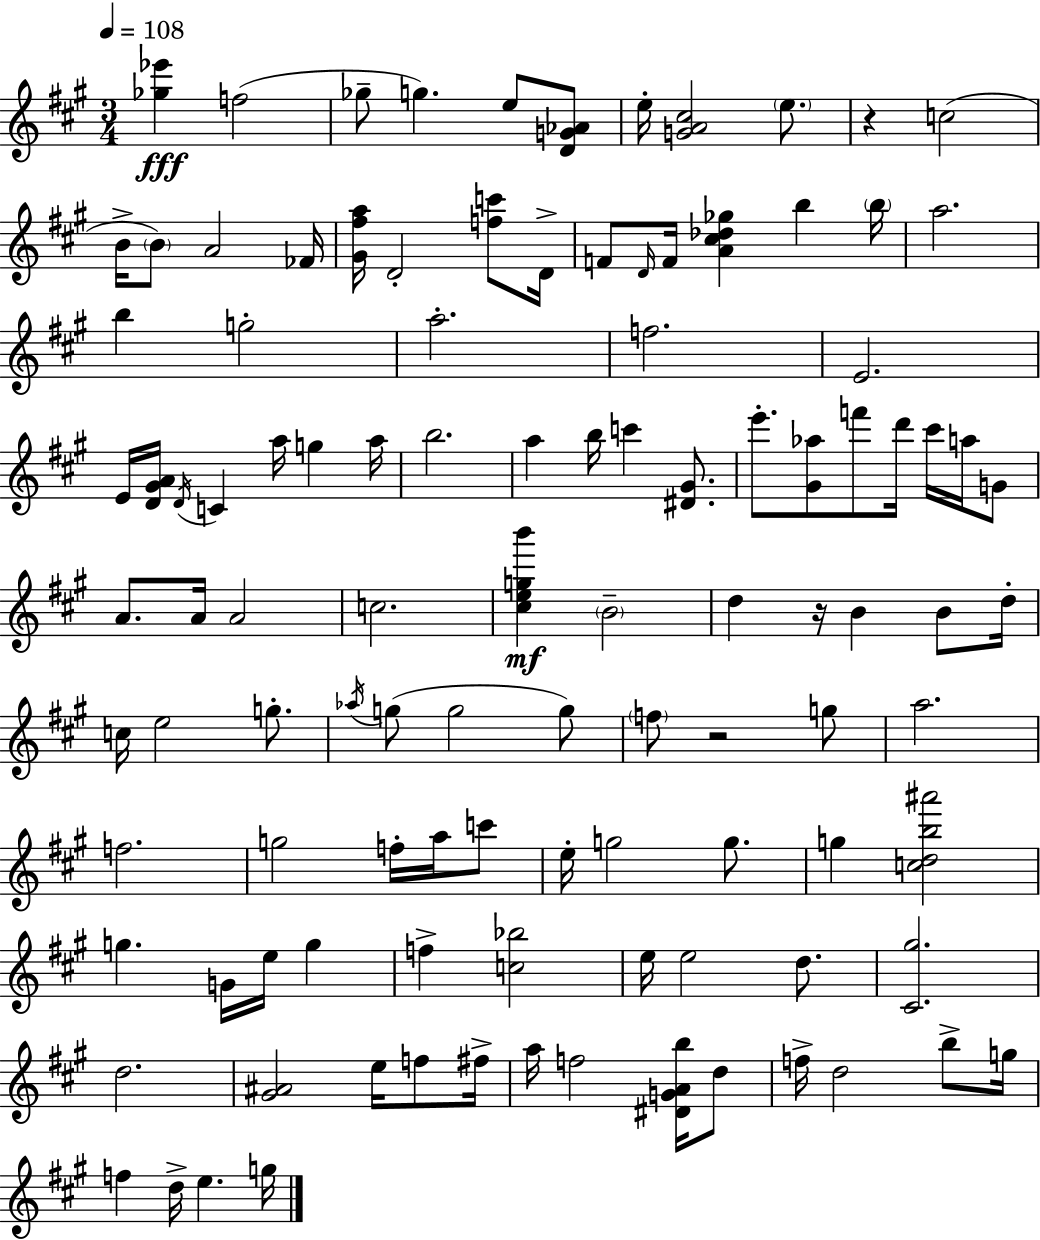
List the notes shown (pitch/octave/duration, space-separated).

[Gb5,Eb6]/q F5/h Gb5/e G5/q. E5/e [D4,G4,Ab4]/e E5/s [G4,A4,C#5]/h E5/e. R/q C5/h B4/s B4/e A4/h Fb4/s [G#4,F#5,A5]/s D4/h [F5,C6]/e D4/s F4/e {D4/s} F4/s [A4,C#5,Db5,Gb5]/q B5/q B5/s A5/h. B5/q G5/h A5/h. F5/h. E4/h. E4/s [D4,G#4,A4]/s {D4/s} C4/q A5/s G5/q A5/s B5/h. A5/q B5/s C6/q [D#4,G#4]/e. E6/e. [G#4,Ab5]/e F6/e D6/s C#6/s A5/s G4/e A4/e. A4/s A4/h C5/h. [C#5,E5,G5,B6]/q B4/h D5/q R/s B4/q B4/e D5/s C5/s E5/h G5/e. {Ab5/s} G5/e G5/h G5/e F5/e R/h G5/e A5/h. F5/h. G5/h F5/s A5/s C6/e E5/s G5/h G5/e. G5/q [C5,D5,B5,A#6]/h G5/q. G4/s E5/s G5/q F5/q [C5,Bb5]/h E5/s E5/h D5/e. [C#4,G#5]/h. D5/h. [G#4,A#4]/h E5/s F5/e F#5/s A5/s F5/h [D#4,G4,A4,B5]/s D5/e F5/s D5/h B5/e G5/s F5/q D5/s E5/q. G5/s